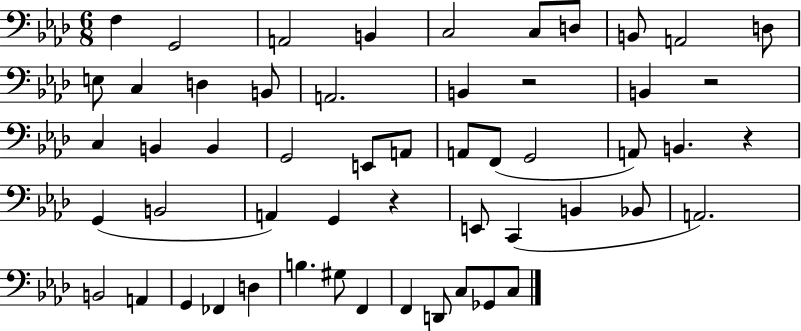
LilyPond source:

{
  \clef bass
  \numericTimeSignature
  \time 6/8
  \key aes \major
  f4 g,2 | a,2 b,4 | c2 c8 d8 | b,8 a,2 d8 | \break e8 c4 d4 b,8 | a,2. | b,4 r2 | b,4 r2 | \break c4 b,4 b,4 | g,2 e,8 a,8 | a,8 f,8( g,2 | a,8) b,4. r4 | \break g,4( b,2 | a,4) g,4 r4 | e,8 c,4( b,4 bes,8 | a,2.) | \break b,2 a,4 | g,4 fes,4 d4 | b4. gis8 f,4 | f,4 d,8 c8 ges,8 c8 | \break \bar "|."
}